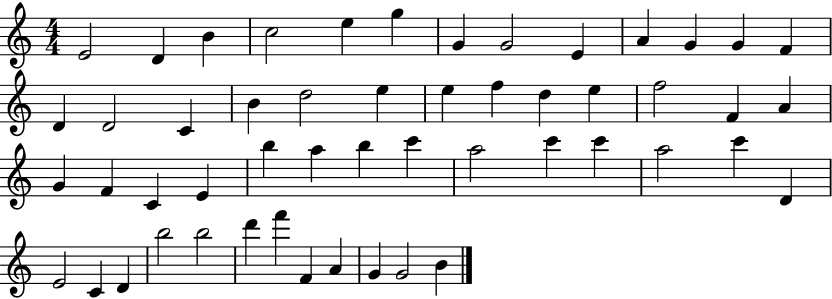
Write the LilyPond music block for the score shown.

{
  \clef treble
  \numericTimeSignature
  \time 4/4
  \key c \major
  e'2 d'4 b'4 | c''2 e''4 g''4 | g'4 g'2 e'4 | a'4 g'4 g'4 f'4 | \break d'4 d'2 c'4 | b'4 d''2 e''4 | e''4 f''4 d''4 e''4 | f''2 f'4 a'4 | \break g'4 f'4 c'4 e'4 | b''4 a''4 b''4 c'''4 | a''2 c'''4 c'''4 | a''2 c'''4 d'4 | \break e'2 c'4 d'4 | b''2 b''2 | d'''4 f'''4 f'4 a'4 | g'4 g'2 b'4 | \break \bar "|."
}